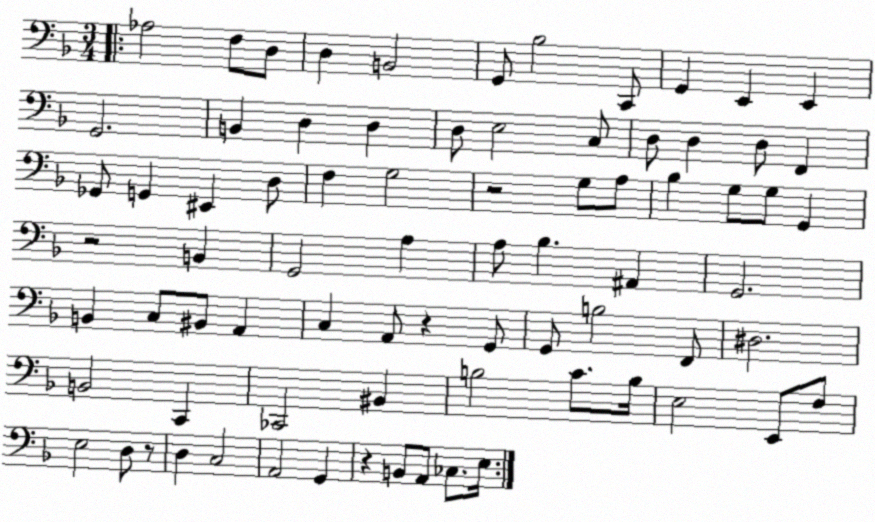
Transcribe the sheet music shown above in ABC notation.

X:1
T:
M:3/4
L:1/8
K:F clef=bass
|: _A,4 F, D, | D,2 =B,,4 | G,, B,4 C,, | G,,2 E,,2 E,,2 |
G,,6 | =B,,2 D,2 D,2 | D, E,4 C, | D, D,2 D, F,,2 |
_G,, =G,,2 ^E,,2 D, | F,2 G,4 | z4 G, A, | B,2 G, G, G,,2 |
z4 =B,,2 | G,,4 A,2 | A, B,3 ^A,,2 | G,,6 |
=B,,2 C, ^B,, A,,2 | C,2 A,, z2 G,, | G,, =B,4 F,, | ^D,6 |
=B,,4 C,,2 | _C,,4 ^B,,2 | =B,4 C3/2 =B,/2 | E,4 E,, F, |
E,4 D, z | D,2 C,4 | A,,4 G,,2 | z2 =B,, A,, _C,3/2 E,/2 :|